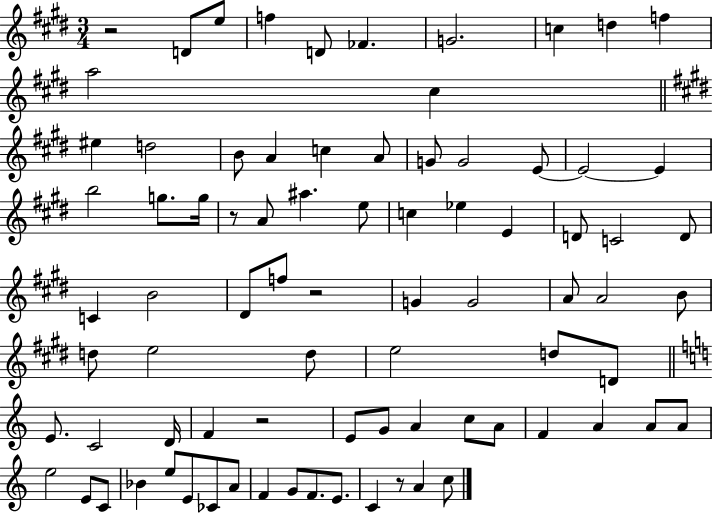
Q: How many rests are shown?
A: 5